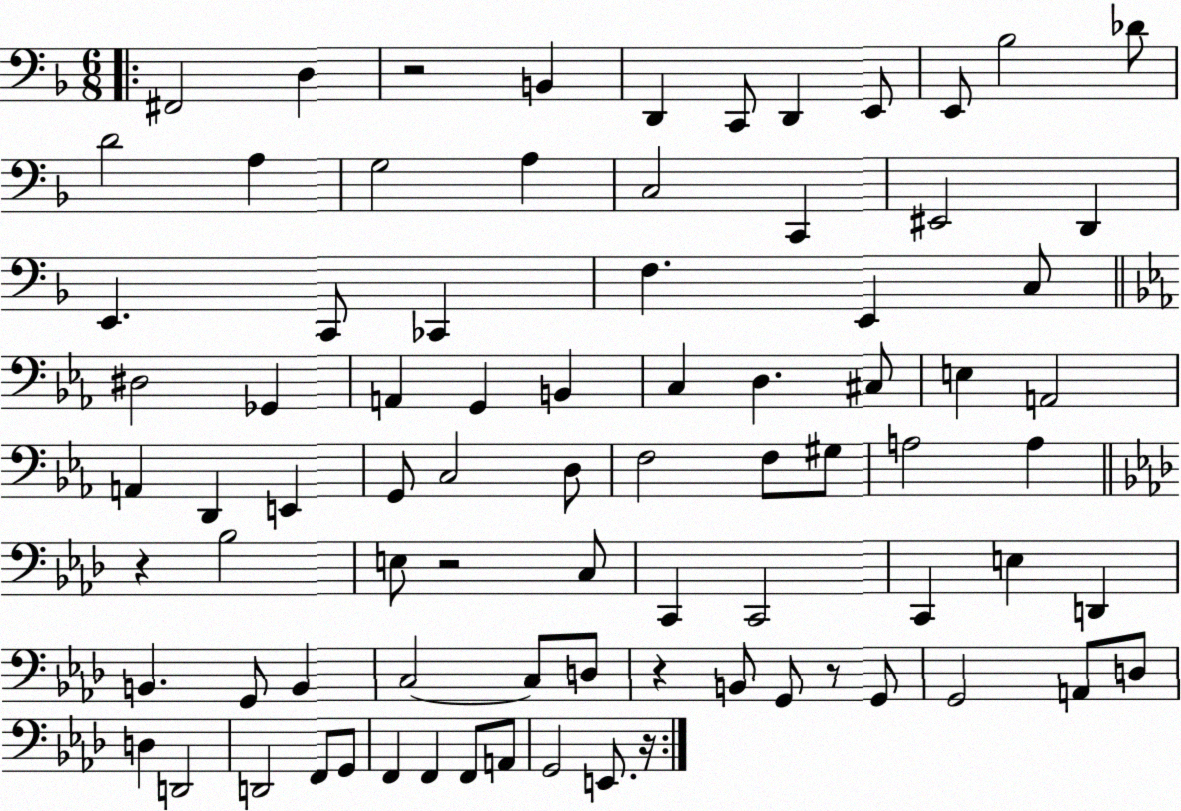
X:1
T:
M:6/8
L:1/8
K:F clef=bass
|: ^F,,4 D,2 | z4 =B,,2 | D,,2 C,, D,,2 E,, | E,, B,4 _D |
D4 A,2 | G,4 A,2 | C,4 C,,2 | ^E,,4 D,,2 |
E,,3 C,, _C,,2 | F,3 E,,2 C, ||
K:Eb clef=bass
^D,4 _G,,2 | =A,,2 G,,2 =B,,2 | C,2 D,3 ^C, | =E,2 =A,,4 |
=A,,2 D,,2 =E,,2 | G,, C,4 D, | F,4 F, ^G, | =A,4 =A,2 ||
K:Fm clef=bass
z2 B,4 | =E, z4 C, | C,,2 C,,4 | C,,2 =E,2 =D,,2 |
=B,,3 G,, =B,,2 | C,4- C, =D, | z2 =B,, G,, z G,, | G,,4 =A,, =D, |
=D,2 =D,,4 | =D,,4 F,, G,, | F,,2 F,,2 F,, =A,, | G,,4 =E,,3/2 z/2 :|